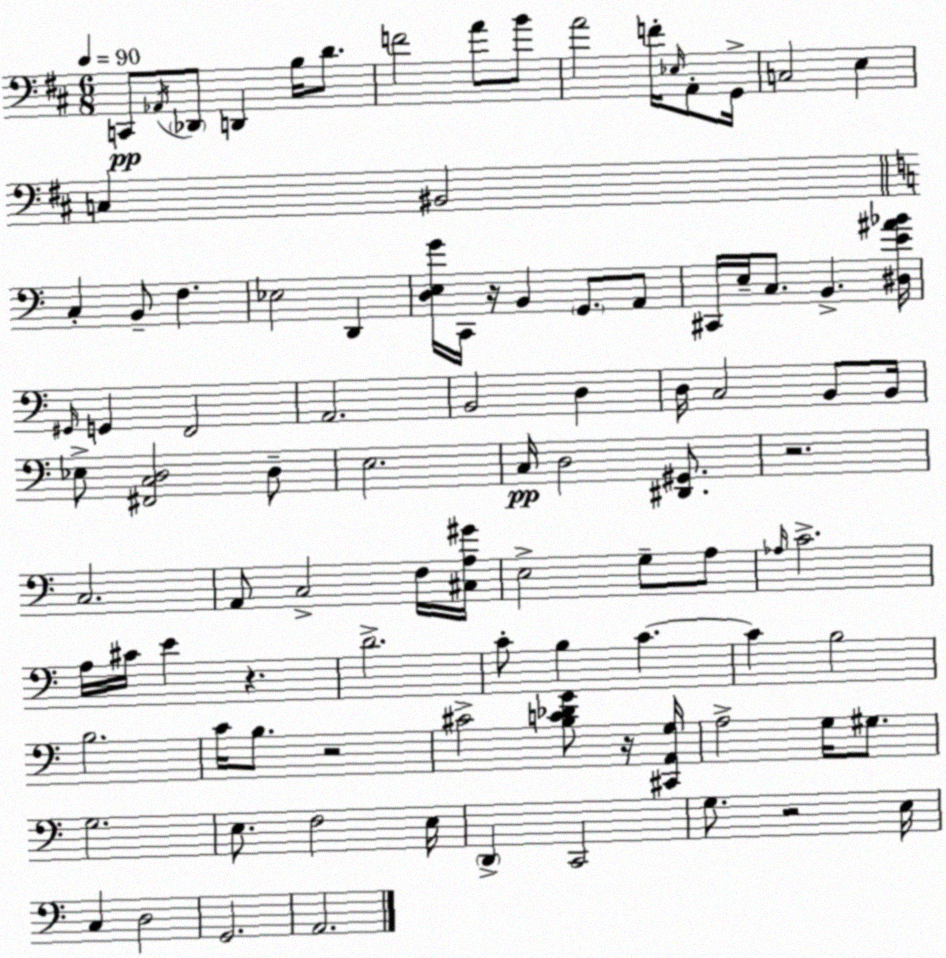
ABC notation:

X:1
T:
M:6/8
L:1/8
Q:1/4=90
K:D clef=bass
!pp!=C,, {/_A,,/2} _D,, =D,,2 B,/2 =D3/2 | =F4 A B | A4 .=F/2 {_E,/2} .A,, !accent!G,,/2 | =C,4 E,2 |
=C,2 ^B,,4 ||
K:C clef=bass
.C,2 !tenuto!B,, F,3 | _E,4 D,,2 | [D,E,G]/2 C,,/2 z/2 B,,2 G,,3/2 A,, | ^C,,/2 !tenuto!E,/2 =C,3/2 !accent!B,,3 [^D,E^A_B]/2 |
{^G,,/2} =G,,2 F,,4 | A,,6 | B,,4 D,2 | D,/2 C,4 B,, B,,/2 |
!accent!_E, [^F,,C,D,]4 !tenuto!D, | E,6 | !pp!C,/2 D,4 [^D,,^G,,]3/2 | z6 |
C,6 | A,, !accent!C,4 F,/2 [^C,A,^G]/2 | !accent!E,4 !tenuto!G, A, | {_A,/2} !accent!C6 |
A,/2 ^C/2 E2 z3 | !accent!D6 | .C B,2 C3- | C2 B,4 |
B,6 | C/2 B,3/2 z4 | !accent!^C4 [B,=C_DG] z/2 [^C,,A,,G,]/2 | !accent!A,4 G,/2 ^G,3/2 |
G,6 | E,3/2 F,4 E,/2 | !accent!D,,2 C,,4 | G,3/2 z4 E,/2 |
C,2 D,4 | G,,6 | A,,6 |]